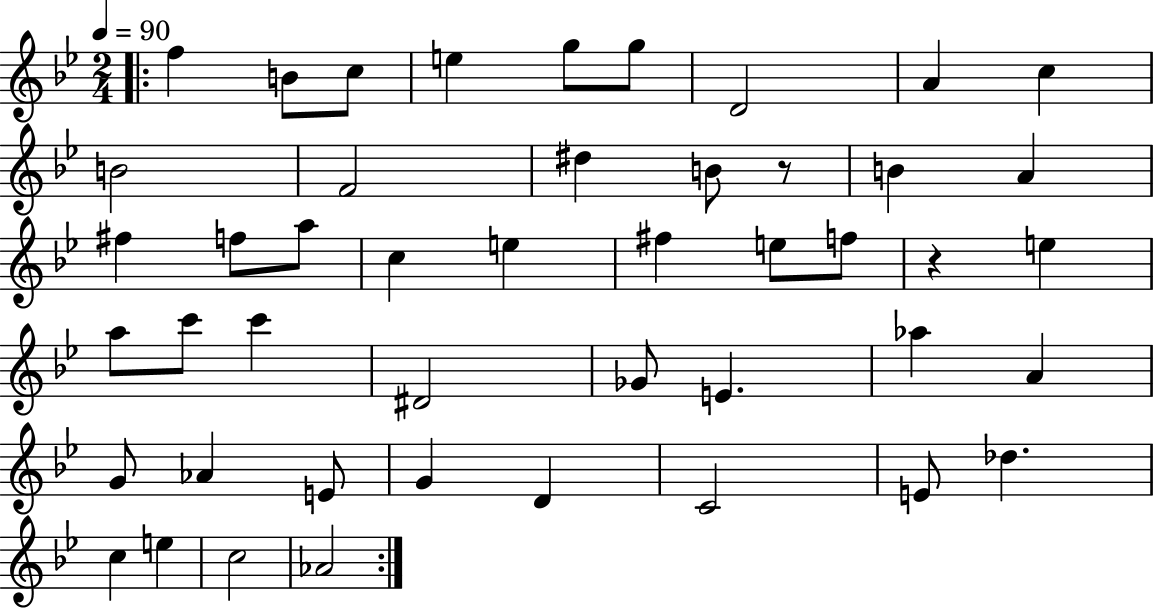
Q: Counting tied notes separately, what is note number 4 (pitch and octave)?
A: E5